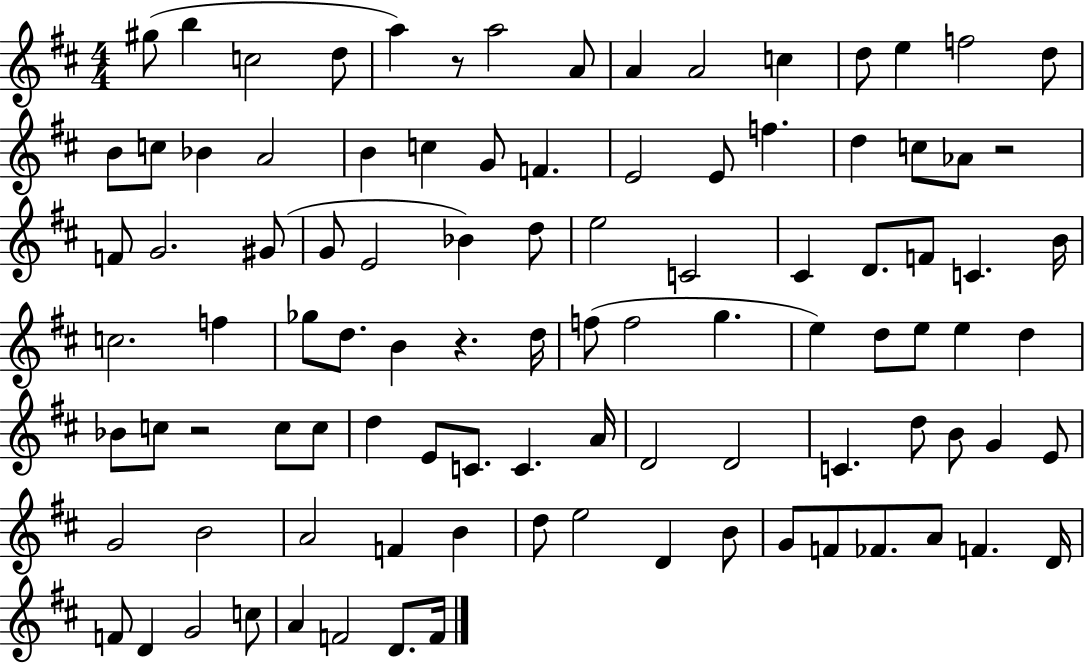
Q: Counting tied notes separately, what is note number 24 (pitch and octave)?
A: E4